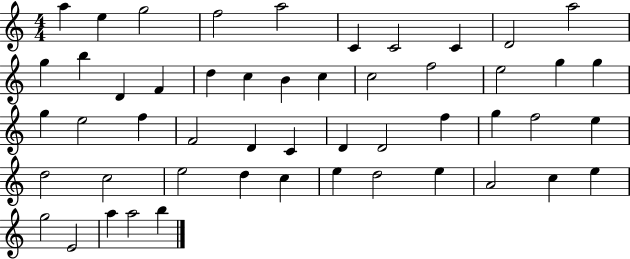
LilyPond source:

{
  \clef treble
  \numericTimeSignature
  \time 4/4
  \key c \major
  a''4 e''4 g''2 | f''2 a''2 | c'4 c'2 c'4 | d'2 a''2 | \break g''4 b''4 d'4 f'4 | d''4 c''4 b'4 c''4 | c''2 f''2 | e''2 g''4 g''4 | \break g''4 e''2 f''4 | f'2 d'4 c'4 | d'4 d'2 f''4 | g''4 f''2 e''4 | \break d''2 c''2 | e''2 d''4 c''4 | e''4 d''2 e''4 | a'2 c''4 e''4 | \break g''2 e'2 | a''4 a''2 b''4 | \bar "|."
}